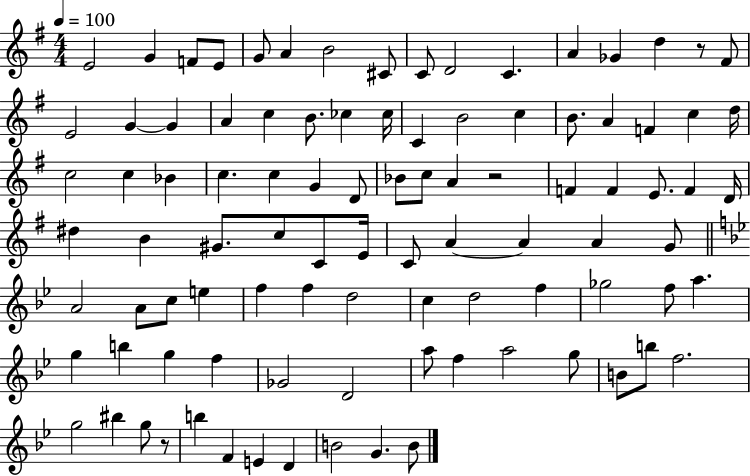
{
  \clef treble
  \numericTimeSignature
  \time 4/4
  \key g \major
  \tempo 4 = 100
  e'2 g'4 f'8 e'8 | g'8 a'4 b'2 cis'8 | c'8 d'2 c'4. | a'4 ges'4 d''4 r8 fis'8 | \break e'2 g'4~ g'4 | a'4 c''4 b'8. ces''4 ces''16 | c'4 b'2 c''4 | b'8. a'4 f'4 c''4 d''16 | \break c''2 c''4 bes'4 | c''4. c''4 g'4 d'8 | bes'8 c''8 a'4 r2 | f'4 f'4 e'8. f'4 d'16 | \break dis''4 b'4 gis'8. c''8 c'8 e'16 | c'8 a'4~ a'4 a'4 g'8 | \bar "||" \break \key bes \major a'2 a'8 c''8 e''4 | f''4 f''4 d''2 | c''4 d''2 f''4 | ges''2 f''8 a''4. | \break g''4 b''4 g''4 f''4 | ges'2 d'2 | a''8 f''4 a''2 g''8 | b'8 b''8 f''2. | \break g''2 bis''4 g''8 r8 | b''4 f'4 e'4 d'4 | b'2 g'4. b'8 | \bar "|."
}